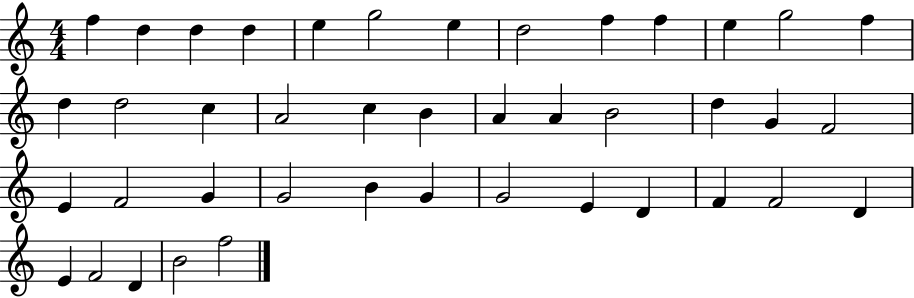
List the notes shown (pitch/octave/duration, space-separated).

F5/q D5/q D5/q D5/q E5/q G5/h E5/q D5/h F5/q F5/q E5/q G5/h F5/q D5/q D5/h C5/q A4/h C5/q B4/q A4/q A4/q B4/h D5/q G4/q F4/h E4/q F4/h G4/q G4/h B4/q G4/q G4/h E4/q D4/q F4/q F4/h D4/q E4/q F4/h D4/q B4/h F5/h